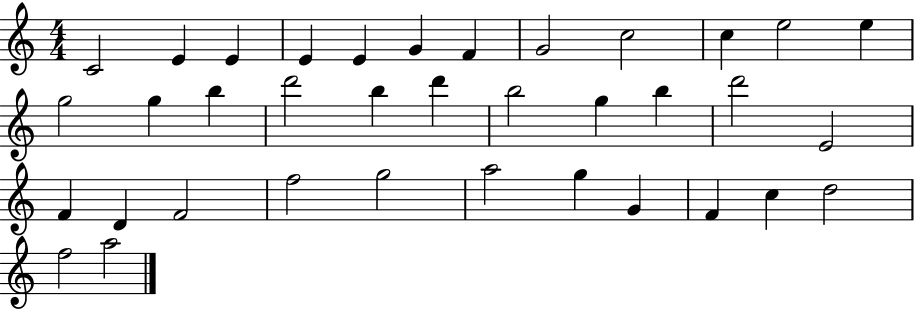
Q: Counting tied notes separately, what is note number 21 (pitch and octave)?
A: B5